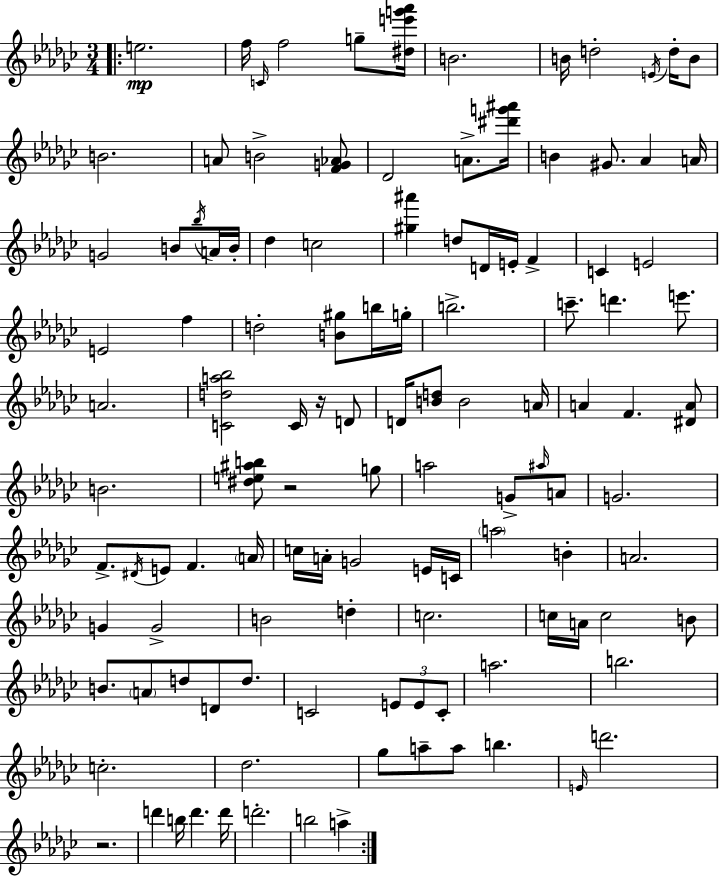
E5/h. F5/s {C4/s} F5/h G5/e [D#5,E6,G6,Ab6]/s B4/h. B4/s D5/h {E4/s} D5/s B4/e B4/h. A4/e B4/h [F4,G4,Ab4]/e Db4/h A4/e. [D#6,G6,A#6]/s B4/q G#4/e. Ab4/q A4/s G4/h B4/e {Bb5/s} A4/s B4/s Db5/q C5/h [G#5,A#6]/q D5/e D4/s E4/s F4/q C4/q E4/h E4/h F5/q D5/h [B4,G#5]/e B5/s G5/s B5/h. C6/e. D6/q. E6/e. A4/h. [C4,D5,A5,Bb5]/h C4/s R/s D4/e D4/s [B4,D5]/e B4/h A4/s A4/q F4/q. [D#4,A4]/e B4/h. [D#5,E5,A#5,B5]/e R/h G5/e A5/h G4/e {A#5/s} A4/e G4/h. F4/e. {D#4/s} E4/e F4/q. A4/s C5/s A4/s G4/h E4/s C4/s A5/h B4/q A4/h. G4/q G4/h B4/h D5/q C5/h. C5/s A4/s C5/h B4/e B4/e. A4/e D5/e D4/e D5/e. C4/h 3(E4/e E4/e C4/e) A5/h. B5/h. C5/h. Db5/h. Gb5/e A5/e A5/e B5/q. {E4/s} D6/h. R/h. D6/q B5/s D6/q. D6/s D6/h. B5/h A5/q